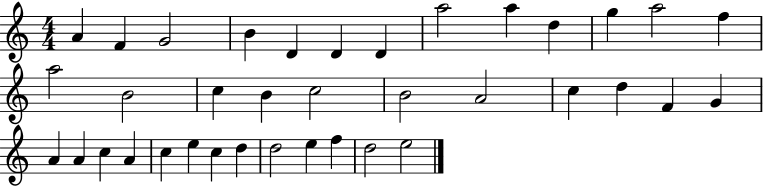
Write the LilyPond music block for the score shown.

{
  \clef treble
  \numericTimeSignature
  \time 4/4
  \key c \major
  a'4 f'4 g'2 | b'4 d'4 d'4 d'4 | a''2 a''4 d''4 | g''4 a''2 f''4 | \break a''2 b'2 | c''4 b'4 c''2 | b'2 a'2 | c''4 d''4 f'4 g'4 | \break a'4 a'4 c''4 a'4 | c''4 e''4 c''4 d''4 | d''2 e''4 f''4 | d''2 e''2 | \break \bar "|."
}